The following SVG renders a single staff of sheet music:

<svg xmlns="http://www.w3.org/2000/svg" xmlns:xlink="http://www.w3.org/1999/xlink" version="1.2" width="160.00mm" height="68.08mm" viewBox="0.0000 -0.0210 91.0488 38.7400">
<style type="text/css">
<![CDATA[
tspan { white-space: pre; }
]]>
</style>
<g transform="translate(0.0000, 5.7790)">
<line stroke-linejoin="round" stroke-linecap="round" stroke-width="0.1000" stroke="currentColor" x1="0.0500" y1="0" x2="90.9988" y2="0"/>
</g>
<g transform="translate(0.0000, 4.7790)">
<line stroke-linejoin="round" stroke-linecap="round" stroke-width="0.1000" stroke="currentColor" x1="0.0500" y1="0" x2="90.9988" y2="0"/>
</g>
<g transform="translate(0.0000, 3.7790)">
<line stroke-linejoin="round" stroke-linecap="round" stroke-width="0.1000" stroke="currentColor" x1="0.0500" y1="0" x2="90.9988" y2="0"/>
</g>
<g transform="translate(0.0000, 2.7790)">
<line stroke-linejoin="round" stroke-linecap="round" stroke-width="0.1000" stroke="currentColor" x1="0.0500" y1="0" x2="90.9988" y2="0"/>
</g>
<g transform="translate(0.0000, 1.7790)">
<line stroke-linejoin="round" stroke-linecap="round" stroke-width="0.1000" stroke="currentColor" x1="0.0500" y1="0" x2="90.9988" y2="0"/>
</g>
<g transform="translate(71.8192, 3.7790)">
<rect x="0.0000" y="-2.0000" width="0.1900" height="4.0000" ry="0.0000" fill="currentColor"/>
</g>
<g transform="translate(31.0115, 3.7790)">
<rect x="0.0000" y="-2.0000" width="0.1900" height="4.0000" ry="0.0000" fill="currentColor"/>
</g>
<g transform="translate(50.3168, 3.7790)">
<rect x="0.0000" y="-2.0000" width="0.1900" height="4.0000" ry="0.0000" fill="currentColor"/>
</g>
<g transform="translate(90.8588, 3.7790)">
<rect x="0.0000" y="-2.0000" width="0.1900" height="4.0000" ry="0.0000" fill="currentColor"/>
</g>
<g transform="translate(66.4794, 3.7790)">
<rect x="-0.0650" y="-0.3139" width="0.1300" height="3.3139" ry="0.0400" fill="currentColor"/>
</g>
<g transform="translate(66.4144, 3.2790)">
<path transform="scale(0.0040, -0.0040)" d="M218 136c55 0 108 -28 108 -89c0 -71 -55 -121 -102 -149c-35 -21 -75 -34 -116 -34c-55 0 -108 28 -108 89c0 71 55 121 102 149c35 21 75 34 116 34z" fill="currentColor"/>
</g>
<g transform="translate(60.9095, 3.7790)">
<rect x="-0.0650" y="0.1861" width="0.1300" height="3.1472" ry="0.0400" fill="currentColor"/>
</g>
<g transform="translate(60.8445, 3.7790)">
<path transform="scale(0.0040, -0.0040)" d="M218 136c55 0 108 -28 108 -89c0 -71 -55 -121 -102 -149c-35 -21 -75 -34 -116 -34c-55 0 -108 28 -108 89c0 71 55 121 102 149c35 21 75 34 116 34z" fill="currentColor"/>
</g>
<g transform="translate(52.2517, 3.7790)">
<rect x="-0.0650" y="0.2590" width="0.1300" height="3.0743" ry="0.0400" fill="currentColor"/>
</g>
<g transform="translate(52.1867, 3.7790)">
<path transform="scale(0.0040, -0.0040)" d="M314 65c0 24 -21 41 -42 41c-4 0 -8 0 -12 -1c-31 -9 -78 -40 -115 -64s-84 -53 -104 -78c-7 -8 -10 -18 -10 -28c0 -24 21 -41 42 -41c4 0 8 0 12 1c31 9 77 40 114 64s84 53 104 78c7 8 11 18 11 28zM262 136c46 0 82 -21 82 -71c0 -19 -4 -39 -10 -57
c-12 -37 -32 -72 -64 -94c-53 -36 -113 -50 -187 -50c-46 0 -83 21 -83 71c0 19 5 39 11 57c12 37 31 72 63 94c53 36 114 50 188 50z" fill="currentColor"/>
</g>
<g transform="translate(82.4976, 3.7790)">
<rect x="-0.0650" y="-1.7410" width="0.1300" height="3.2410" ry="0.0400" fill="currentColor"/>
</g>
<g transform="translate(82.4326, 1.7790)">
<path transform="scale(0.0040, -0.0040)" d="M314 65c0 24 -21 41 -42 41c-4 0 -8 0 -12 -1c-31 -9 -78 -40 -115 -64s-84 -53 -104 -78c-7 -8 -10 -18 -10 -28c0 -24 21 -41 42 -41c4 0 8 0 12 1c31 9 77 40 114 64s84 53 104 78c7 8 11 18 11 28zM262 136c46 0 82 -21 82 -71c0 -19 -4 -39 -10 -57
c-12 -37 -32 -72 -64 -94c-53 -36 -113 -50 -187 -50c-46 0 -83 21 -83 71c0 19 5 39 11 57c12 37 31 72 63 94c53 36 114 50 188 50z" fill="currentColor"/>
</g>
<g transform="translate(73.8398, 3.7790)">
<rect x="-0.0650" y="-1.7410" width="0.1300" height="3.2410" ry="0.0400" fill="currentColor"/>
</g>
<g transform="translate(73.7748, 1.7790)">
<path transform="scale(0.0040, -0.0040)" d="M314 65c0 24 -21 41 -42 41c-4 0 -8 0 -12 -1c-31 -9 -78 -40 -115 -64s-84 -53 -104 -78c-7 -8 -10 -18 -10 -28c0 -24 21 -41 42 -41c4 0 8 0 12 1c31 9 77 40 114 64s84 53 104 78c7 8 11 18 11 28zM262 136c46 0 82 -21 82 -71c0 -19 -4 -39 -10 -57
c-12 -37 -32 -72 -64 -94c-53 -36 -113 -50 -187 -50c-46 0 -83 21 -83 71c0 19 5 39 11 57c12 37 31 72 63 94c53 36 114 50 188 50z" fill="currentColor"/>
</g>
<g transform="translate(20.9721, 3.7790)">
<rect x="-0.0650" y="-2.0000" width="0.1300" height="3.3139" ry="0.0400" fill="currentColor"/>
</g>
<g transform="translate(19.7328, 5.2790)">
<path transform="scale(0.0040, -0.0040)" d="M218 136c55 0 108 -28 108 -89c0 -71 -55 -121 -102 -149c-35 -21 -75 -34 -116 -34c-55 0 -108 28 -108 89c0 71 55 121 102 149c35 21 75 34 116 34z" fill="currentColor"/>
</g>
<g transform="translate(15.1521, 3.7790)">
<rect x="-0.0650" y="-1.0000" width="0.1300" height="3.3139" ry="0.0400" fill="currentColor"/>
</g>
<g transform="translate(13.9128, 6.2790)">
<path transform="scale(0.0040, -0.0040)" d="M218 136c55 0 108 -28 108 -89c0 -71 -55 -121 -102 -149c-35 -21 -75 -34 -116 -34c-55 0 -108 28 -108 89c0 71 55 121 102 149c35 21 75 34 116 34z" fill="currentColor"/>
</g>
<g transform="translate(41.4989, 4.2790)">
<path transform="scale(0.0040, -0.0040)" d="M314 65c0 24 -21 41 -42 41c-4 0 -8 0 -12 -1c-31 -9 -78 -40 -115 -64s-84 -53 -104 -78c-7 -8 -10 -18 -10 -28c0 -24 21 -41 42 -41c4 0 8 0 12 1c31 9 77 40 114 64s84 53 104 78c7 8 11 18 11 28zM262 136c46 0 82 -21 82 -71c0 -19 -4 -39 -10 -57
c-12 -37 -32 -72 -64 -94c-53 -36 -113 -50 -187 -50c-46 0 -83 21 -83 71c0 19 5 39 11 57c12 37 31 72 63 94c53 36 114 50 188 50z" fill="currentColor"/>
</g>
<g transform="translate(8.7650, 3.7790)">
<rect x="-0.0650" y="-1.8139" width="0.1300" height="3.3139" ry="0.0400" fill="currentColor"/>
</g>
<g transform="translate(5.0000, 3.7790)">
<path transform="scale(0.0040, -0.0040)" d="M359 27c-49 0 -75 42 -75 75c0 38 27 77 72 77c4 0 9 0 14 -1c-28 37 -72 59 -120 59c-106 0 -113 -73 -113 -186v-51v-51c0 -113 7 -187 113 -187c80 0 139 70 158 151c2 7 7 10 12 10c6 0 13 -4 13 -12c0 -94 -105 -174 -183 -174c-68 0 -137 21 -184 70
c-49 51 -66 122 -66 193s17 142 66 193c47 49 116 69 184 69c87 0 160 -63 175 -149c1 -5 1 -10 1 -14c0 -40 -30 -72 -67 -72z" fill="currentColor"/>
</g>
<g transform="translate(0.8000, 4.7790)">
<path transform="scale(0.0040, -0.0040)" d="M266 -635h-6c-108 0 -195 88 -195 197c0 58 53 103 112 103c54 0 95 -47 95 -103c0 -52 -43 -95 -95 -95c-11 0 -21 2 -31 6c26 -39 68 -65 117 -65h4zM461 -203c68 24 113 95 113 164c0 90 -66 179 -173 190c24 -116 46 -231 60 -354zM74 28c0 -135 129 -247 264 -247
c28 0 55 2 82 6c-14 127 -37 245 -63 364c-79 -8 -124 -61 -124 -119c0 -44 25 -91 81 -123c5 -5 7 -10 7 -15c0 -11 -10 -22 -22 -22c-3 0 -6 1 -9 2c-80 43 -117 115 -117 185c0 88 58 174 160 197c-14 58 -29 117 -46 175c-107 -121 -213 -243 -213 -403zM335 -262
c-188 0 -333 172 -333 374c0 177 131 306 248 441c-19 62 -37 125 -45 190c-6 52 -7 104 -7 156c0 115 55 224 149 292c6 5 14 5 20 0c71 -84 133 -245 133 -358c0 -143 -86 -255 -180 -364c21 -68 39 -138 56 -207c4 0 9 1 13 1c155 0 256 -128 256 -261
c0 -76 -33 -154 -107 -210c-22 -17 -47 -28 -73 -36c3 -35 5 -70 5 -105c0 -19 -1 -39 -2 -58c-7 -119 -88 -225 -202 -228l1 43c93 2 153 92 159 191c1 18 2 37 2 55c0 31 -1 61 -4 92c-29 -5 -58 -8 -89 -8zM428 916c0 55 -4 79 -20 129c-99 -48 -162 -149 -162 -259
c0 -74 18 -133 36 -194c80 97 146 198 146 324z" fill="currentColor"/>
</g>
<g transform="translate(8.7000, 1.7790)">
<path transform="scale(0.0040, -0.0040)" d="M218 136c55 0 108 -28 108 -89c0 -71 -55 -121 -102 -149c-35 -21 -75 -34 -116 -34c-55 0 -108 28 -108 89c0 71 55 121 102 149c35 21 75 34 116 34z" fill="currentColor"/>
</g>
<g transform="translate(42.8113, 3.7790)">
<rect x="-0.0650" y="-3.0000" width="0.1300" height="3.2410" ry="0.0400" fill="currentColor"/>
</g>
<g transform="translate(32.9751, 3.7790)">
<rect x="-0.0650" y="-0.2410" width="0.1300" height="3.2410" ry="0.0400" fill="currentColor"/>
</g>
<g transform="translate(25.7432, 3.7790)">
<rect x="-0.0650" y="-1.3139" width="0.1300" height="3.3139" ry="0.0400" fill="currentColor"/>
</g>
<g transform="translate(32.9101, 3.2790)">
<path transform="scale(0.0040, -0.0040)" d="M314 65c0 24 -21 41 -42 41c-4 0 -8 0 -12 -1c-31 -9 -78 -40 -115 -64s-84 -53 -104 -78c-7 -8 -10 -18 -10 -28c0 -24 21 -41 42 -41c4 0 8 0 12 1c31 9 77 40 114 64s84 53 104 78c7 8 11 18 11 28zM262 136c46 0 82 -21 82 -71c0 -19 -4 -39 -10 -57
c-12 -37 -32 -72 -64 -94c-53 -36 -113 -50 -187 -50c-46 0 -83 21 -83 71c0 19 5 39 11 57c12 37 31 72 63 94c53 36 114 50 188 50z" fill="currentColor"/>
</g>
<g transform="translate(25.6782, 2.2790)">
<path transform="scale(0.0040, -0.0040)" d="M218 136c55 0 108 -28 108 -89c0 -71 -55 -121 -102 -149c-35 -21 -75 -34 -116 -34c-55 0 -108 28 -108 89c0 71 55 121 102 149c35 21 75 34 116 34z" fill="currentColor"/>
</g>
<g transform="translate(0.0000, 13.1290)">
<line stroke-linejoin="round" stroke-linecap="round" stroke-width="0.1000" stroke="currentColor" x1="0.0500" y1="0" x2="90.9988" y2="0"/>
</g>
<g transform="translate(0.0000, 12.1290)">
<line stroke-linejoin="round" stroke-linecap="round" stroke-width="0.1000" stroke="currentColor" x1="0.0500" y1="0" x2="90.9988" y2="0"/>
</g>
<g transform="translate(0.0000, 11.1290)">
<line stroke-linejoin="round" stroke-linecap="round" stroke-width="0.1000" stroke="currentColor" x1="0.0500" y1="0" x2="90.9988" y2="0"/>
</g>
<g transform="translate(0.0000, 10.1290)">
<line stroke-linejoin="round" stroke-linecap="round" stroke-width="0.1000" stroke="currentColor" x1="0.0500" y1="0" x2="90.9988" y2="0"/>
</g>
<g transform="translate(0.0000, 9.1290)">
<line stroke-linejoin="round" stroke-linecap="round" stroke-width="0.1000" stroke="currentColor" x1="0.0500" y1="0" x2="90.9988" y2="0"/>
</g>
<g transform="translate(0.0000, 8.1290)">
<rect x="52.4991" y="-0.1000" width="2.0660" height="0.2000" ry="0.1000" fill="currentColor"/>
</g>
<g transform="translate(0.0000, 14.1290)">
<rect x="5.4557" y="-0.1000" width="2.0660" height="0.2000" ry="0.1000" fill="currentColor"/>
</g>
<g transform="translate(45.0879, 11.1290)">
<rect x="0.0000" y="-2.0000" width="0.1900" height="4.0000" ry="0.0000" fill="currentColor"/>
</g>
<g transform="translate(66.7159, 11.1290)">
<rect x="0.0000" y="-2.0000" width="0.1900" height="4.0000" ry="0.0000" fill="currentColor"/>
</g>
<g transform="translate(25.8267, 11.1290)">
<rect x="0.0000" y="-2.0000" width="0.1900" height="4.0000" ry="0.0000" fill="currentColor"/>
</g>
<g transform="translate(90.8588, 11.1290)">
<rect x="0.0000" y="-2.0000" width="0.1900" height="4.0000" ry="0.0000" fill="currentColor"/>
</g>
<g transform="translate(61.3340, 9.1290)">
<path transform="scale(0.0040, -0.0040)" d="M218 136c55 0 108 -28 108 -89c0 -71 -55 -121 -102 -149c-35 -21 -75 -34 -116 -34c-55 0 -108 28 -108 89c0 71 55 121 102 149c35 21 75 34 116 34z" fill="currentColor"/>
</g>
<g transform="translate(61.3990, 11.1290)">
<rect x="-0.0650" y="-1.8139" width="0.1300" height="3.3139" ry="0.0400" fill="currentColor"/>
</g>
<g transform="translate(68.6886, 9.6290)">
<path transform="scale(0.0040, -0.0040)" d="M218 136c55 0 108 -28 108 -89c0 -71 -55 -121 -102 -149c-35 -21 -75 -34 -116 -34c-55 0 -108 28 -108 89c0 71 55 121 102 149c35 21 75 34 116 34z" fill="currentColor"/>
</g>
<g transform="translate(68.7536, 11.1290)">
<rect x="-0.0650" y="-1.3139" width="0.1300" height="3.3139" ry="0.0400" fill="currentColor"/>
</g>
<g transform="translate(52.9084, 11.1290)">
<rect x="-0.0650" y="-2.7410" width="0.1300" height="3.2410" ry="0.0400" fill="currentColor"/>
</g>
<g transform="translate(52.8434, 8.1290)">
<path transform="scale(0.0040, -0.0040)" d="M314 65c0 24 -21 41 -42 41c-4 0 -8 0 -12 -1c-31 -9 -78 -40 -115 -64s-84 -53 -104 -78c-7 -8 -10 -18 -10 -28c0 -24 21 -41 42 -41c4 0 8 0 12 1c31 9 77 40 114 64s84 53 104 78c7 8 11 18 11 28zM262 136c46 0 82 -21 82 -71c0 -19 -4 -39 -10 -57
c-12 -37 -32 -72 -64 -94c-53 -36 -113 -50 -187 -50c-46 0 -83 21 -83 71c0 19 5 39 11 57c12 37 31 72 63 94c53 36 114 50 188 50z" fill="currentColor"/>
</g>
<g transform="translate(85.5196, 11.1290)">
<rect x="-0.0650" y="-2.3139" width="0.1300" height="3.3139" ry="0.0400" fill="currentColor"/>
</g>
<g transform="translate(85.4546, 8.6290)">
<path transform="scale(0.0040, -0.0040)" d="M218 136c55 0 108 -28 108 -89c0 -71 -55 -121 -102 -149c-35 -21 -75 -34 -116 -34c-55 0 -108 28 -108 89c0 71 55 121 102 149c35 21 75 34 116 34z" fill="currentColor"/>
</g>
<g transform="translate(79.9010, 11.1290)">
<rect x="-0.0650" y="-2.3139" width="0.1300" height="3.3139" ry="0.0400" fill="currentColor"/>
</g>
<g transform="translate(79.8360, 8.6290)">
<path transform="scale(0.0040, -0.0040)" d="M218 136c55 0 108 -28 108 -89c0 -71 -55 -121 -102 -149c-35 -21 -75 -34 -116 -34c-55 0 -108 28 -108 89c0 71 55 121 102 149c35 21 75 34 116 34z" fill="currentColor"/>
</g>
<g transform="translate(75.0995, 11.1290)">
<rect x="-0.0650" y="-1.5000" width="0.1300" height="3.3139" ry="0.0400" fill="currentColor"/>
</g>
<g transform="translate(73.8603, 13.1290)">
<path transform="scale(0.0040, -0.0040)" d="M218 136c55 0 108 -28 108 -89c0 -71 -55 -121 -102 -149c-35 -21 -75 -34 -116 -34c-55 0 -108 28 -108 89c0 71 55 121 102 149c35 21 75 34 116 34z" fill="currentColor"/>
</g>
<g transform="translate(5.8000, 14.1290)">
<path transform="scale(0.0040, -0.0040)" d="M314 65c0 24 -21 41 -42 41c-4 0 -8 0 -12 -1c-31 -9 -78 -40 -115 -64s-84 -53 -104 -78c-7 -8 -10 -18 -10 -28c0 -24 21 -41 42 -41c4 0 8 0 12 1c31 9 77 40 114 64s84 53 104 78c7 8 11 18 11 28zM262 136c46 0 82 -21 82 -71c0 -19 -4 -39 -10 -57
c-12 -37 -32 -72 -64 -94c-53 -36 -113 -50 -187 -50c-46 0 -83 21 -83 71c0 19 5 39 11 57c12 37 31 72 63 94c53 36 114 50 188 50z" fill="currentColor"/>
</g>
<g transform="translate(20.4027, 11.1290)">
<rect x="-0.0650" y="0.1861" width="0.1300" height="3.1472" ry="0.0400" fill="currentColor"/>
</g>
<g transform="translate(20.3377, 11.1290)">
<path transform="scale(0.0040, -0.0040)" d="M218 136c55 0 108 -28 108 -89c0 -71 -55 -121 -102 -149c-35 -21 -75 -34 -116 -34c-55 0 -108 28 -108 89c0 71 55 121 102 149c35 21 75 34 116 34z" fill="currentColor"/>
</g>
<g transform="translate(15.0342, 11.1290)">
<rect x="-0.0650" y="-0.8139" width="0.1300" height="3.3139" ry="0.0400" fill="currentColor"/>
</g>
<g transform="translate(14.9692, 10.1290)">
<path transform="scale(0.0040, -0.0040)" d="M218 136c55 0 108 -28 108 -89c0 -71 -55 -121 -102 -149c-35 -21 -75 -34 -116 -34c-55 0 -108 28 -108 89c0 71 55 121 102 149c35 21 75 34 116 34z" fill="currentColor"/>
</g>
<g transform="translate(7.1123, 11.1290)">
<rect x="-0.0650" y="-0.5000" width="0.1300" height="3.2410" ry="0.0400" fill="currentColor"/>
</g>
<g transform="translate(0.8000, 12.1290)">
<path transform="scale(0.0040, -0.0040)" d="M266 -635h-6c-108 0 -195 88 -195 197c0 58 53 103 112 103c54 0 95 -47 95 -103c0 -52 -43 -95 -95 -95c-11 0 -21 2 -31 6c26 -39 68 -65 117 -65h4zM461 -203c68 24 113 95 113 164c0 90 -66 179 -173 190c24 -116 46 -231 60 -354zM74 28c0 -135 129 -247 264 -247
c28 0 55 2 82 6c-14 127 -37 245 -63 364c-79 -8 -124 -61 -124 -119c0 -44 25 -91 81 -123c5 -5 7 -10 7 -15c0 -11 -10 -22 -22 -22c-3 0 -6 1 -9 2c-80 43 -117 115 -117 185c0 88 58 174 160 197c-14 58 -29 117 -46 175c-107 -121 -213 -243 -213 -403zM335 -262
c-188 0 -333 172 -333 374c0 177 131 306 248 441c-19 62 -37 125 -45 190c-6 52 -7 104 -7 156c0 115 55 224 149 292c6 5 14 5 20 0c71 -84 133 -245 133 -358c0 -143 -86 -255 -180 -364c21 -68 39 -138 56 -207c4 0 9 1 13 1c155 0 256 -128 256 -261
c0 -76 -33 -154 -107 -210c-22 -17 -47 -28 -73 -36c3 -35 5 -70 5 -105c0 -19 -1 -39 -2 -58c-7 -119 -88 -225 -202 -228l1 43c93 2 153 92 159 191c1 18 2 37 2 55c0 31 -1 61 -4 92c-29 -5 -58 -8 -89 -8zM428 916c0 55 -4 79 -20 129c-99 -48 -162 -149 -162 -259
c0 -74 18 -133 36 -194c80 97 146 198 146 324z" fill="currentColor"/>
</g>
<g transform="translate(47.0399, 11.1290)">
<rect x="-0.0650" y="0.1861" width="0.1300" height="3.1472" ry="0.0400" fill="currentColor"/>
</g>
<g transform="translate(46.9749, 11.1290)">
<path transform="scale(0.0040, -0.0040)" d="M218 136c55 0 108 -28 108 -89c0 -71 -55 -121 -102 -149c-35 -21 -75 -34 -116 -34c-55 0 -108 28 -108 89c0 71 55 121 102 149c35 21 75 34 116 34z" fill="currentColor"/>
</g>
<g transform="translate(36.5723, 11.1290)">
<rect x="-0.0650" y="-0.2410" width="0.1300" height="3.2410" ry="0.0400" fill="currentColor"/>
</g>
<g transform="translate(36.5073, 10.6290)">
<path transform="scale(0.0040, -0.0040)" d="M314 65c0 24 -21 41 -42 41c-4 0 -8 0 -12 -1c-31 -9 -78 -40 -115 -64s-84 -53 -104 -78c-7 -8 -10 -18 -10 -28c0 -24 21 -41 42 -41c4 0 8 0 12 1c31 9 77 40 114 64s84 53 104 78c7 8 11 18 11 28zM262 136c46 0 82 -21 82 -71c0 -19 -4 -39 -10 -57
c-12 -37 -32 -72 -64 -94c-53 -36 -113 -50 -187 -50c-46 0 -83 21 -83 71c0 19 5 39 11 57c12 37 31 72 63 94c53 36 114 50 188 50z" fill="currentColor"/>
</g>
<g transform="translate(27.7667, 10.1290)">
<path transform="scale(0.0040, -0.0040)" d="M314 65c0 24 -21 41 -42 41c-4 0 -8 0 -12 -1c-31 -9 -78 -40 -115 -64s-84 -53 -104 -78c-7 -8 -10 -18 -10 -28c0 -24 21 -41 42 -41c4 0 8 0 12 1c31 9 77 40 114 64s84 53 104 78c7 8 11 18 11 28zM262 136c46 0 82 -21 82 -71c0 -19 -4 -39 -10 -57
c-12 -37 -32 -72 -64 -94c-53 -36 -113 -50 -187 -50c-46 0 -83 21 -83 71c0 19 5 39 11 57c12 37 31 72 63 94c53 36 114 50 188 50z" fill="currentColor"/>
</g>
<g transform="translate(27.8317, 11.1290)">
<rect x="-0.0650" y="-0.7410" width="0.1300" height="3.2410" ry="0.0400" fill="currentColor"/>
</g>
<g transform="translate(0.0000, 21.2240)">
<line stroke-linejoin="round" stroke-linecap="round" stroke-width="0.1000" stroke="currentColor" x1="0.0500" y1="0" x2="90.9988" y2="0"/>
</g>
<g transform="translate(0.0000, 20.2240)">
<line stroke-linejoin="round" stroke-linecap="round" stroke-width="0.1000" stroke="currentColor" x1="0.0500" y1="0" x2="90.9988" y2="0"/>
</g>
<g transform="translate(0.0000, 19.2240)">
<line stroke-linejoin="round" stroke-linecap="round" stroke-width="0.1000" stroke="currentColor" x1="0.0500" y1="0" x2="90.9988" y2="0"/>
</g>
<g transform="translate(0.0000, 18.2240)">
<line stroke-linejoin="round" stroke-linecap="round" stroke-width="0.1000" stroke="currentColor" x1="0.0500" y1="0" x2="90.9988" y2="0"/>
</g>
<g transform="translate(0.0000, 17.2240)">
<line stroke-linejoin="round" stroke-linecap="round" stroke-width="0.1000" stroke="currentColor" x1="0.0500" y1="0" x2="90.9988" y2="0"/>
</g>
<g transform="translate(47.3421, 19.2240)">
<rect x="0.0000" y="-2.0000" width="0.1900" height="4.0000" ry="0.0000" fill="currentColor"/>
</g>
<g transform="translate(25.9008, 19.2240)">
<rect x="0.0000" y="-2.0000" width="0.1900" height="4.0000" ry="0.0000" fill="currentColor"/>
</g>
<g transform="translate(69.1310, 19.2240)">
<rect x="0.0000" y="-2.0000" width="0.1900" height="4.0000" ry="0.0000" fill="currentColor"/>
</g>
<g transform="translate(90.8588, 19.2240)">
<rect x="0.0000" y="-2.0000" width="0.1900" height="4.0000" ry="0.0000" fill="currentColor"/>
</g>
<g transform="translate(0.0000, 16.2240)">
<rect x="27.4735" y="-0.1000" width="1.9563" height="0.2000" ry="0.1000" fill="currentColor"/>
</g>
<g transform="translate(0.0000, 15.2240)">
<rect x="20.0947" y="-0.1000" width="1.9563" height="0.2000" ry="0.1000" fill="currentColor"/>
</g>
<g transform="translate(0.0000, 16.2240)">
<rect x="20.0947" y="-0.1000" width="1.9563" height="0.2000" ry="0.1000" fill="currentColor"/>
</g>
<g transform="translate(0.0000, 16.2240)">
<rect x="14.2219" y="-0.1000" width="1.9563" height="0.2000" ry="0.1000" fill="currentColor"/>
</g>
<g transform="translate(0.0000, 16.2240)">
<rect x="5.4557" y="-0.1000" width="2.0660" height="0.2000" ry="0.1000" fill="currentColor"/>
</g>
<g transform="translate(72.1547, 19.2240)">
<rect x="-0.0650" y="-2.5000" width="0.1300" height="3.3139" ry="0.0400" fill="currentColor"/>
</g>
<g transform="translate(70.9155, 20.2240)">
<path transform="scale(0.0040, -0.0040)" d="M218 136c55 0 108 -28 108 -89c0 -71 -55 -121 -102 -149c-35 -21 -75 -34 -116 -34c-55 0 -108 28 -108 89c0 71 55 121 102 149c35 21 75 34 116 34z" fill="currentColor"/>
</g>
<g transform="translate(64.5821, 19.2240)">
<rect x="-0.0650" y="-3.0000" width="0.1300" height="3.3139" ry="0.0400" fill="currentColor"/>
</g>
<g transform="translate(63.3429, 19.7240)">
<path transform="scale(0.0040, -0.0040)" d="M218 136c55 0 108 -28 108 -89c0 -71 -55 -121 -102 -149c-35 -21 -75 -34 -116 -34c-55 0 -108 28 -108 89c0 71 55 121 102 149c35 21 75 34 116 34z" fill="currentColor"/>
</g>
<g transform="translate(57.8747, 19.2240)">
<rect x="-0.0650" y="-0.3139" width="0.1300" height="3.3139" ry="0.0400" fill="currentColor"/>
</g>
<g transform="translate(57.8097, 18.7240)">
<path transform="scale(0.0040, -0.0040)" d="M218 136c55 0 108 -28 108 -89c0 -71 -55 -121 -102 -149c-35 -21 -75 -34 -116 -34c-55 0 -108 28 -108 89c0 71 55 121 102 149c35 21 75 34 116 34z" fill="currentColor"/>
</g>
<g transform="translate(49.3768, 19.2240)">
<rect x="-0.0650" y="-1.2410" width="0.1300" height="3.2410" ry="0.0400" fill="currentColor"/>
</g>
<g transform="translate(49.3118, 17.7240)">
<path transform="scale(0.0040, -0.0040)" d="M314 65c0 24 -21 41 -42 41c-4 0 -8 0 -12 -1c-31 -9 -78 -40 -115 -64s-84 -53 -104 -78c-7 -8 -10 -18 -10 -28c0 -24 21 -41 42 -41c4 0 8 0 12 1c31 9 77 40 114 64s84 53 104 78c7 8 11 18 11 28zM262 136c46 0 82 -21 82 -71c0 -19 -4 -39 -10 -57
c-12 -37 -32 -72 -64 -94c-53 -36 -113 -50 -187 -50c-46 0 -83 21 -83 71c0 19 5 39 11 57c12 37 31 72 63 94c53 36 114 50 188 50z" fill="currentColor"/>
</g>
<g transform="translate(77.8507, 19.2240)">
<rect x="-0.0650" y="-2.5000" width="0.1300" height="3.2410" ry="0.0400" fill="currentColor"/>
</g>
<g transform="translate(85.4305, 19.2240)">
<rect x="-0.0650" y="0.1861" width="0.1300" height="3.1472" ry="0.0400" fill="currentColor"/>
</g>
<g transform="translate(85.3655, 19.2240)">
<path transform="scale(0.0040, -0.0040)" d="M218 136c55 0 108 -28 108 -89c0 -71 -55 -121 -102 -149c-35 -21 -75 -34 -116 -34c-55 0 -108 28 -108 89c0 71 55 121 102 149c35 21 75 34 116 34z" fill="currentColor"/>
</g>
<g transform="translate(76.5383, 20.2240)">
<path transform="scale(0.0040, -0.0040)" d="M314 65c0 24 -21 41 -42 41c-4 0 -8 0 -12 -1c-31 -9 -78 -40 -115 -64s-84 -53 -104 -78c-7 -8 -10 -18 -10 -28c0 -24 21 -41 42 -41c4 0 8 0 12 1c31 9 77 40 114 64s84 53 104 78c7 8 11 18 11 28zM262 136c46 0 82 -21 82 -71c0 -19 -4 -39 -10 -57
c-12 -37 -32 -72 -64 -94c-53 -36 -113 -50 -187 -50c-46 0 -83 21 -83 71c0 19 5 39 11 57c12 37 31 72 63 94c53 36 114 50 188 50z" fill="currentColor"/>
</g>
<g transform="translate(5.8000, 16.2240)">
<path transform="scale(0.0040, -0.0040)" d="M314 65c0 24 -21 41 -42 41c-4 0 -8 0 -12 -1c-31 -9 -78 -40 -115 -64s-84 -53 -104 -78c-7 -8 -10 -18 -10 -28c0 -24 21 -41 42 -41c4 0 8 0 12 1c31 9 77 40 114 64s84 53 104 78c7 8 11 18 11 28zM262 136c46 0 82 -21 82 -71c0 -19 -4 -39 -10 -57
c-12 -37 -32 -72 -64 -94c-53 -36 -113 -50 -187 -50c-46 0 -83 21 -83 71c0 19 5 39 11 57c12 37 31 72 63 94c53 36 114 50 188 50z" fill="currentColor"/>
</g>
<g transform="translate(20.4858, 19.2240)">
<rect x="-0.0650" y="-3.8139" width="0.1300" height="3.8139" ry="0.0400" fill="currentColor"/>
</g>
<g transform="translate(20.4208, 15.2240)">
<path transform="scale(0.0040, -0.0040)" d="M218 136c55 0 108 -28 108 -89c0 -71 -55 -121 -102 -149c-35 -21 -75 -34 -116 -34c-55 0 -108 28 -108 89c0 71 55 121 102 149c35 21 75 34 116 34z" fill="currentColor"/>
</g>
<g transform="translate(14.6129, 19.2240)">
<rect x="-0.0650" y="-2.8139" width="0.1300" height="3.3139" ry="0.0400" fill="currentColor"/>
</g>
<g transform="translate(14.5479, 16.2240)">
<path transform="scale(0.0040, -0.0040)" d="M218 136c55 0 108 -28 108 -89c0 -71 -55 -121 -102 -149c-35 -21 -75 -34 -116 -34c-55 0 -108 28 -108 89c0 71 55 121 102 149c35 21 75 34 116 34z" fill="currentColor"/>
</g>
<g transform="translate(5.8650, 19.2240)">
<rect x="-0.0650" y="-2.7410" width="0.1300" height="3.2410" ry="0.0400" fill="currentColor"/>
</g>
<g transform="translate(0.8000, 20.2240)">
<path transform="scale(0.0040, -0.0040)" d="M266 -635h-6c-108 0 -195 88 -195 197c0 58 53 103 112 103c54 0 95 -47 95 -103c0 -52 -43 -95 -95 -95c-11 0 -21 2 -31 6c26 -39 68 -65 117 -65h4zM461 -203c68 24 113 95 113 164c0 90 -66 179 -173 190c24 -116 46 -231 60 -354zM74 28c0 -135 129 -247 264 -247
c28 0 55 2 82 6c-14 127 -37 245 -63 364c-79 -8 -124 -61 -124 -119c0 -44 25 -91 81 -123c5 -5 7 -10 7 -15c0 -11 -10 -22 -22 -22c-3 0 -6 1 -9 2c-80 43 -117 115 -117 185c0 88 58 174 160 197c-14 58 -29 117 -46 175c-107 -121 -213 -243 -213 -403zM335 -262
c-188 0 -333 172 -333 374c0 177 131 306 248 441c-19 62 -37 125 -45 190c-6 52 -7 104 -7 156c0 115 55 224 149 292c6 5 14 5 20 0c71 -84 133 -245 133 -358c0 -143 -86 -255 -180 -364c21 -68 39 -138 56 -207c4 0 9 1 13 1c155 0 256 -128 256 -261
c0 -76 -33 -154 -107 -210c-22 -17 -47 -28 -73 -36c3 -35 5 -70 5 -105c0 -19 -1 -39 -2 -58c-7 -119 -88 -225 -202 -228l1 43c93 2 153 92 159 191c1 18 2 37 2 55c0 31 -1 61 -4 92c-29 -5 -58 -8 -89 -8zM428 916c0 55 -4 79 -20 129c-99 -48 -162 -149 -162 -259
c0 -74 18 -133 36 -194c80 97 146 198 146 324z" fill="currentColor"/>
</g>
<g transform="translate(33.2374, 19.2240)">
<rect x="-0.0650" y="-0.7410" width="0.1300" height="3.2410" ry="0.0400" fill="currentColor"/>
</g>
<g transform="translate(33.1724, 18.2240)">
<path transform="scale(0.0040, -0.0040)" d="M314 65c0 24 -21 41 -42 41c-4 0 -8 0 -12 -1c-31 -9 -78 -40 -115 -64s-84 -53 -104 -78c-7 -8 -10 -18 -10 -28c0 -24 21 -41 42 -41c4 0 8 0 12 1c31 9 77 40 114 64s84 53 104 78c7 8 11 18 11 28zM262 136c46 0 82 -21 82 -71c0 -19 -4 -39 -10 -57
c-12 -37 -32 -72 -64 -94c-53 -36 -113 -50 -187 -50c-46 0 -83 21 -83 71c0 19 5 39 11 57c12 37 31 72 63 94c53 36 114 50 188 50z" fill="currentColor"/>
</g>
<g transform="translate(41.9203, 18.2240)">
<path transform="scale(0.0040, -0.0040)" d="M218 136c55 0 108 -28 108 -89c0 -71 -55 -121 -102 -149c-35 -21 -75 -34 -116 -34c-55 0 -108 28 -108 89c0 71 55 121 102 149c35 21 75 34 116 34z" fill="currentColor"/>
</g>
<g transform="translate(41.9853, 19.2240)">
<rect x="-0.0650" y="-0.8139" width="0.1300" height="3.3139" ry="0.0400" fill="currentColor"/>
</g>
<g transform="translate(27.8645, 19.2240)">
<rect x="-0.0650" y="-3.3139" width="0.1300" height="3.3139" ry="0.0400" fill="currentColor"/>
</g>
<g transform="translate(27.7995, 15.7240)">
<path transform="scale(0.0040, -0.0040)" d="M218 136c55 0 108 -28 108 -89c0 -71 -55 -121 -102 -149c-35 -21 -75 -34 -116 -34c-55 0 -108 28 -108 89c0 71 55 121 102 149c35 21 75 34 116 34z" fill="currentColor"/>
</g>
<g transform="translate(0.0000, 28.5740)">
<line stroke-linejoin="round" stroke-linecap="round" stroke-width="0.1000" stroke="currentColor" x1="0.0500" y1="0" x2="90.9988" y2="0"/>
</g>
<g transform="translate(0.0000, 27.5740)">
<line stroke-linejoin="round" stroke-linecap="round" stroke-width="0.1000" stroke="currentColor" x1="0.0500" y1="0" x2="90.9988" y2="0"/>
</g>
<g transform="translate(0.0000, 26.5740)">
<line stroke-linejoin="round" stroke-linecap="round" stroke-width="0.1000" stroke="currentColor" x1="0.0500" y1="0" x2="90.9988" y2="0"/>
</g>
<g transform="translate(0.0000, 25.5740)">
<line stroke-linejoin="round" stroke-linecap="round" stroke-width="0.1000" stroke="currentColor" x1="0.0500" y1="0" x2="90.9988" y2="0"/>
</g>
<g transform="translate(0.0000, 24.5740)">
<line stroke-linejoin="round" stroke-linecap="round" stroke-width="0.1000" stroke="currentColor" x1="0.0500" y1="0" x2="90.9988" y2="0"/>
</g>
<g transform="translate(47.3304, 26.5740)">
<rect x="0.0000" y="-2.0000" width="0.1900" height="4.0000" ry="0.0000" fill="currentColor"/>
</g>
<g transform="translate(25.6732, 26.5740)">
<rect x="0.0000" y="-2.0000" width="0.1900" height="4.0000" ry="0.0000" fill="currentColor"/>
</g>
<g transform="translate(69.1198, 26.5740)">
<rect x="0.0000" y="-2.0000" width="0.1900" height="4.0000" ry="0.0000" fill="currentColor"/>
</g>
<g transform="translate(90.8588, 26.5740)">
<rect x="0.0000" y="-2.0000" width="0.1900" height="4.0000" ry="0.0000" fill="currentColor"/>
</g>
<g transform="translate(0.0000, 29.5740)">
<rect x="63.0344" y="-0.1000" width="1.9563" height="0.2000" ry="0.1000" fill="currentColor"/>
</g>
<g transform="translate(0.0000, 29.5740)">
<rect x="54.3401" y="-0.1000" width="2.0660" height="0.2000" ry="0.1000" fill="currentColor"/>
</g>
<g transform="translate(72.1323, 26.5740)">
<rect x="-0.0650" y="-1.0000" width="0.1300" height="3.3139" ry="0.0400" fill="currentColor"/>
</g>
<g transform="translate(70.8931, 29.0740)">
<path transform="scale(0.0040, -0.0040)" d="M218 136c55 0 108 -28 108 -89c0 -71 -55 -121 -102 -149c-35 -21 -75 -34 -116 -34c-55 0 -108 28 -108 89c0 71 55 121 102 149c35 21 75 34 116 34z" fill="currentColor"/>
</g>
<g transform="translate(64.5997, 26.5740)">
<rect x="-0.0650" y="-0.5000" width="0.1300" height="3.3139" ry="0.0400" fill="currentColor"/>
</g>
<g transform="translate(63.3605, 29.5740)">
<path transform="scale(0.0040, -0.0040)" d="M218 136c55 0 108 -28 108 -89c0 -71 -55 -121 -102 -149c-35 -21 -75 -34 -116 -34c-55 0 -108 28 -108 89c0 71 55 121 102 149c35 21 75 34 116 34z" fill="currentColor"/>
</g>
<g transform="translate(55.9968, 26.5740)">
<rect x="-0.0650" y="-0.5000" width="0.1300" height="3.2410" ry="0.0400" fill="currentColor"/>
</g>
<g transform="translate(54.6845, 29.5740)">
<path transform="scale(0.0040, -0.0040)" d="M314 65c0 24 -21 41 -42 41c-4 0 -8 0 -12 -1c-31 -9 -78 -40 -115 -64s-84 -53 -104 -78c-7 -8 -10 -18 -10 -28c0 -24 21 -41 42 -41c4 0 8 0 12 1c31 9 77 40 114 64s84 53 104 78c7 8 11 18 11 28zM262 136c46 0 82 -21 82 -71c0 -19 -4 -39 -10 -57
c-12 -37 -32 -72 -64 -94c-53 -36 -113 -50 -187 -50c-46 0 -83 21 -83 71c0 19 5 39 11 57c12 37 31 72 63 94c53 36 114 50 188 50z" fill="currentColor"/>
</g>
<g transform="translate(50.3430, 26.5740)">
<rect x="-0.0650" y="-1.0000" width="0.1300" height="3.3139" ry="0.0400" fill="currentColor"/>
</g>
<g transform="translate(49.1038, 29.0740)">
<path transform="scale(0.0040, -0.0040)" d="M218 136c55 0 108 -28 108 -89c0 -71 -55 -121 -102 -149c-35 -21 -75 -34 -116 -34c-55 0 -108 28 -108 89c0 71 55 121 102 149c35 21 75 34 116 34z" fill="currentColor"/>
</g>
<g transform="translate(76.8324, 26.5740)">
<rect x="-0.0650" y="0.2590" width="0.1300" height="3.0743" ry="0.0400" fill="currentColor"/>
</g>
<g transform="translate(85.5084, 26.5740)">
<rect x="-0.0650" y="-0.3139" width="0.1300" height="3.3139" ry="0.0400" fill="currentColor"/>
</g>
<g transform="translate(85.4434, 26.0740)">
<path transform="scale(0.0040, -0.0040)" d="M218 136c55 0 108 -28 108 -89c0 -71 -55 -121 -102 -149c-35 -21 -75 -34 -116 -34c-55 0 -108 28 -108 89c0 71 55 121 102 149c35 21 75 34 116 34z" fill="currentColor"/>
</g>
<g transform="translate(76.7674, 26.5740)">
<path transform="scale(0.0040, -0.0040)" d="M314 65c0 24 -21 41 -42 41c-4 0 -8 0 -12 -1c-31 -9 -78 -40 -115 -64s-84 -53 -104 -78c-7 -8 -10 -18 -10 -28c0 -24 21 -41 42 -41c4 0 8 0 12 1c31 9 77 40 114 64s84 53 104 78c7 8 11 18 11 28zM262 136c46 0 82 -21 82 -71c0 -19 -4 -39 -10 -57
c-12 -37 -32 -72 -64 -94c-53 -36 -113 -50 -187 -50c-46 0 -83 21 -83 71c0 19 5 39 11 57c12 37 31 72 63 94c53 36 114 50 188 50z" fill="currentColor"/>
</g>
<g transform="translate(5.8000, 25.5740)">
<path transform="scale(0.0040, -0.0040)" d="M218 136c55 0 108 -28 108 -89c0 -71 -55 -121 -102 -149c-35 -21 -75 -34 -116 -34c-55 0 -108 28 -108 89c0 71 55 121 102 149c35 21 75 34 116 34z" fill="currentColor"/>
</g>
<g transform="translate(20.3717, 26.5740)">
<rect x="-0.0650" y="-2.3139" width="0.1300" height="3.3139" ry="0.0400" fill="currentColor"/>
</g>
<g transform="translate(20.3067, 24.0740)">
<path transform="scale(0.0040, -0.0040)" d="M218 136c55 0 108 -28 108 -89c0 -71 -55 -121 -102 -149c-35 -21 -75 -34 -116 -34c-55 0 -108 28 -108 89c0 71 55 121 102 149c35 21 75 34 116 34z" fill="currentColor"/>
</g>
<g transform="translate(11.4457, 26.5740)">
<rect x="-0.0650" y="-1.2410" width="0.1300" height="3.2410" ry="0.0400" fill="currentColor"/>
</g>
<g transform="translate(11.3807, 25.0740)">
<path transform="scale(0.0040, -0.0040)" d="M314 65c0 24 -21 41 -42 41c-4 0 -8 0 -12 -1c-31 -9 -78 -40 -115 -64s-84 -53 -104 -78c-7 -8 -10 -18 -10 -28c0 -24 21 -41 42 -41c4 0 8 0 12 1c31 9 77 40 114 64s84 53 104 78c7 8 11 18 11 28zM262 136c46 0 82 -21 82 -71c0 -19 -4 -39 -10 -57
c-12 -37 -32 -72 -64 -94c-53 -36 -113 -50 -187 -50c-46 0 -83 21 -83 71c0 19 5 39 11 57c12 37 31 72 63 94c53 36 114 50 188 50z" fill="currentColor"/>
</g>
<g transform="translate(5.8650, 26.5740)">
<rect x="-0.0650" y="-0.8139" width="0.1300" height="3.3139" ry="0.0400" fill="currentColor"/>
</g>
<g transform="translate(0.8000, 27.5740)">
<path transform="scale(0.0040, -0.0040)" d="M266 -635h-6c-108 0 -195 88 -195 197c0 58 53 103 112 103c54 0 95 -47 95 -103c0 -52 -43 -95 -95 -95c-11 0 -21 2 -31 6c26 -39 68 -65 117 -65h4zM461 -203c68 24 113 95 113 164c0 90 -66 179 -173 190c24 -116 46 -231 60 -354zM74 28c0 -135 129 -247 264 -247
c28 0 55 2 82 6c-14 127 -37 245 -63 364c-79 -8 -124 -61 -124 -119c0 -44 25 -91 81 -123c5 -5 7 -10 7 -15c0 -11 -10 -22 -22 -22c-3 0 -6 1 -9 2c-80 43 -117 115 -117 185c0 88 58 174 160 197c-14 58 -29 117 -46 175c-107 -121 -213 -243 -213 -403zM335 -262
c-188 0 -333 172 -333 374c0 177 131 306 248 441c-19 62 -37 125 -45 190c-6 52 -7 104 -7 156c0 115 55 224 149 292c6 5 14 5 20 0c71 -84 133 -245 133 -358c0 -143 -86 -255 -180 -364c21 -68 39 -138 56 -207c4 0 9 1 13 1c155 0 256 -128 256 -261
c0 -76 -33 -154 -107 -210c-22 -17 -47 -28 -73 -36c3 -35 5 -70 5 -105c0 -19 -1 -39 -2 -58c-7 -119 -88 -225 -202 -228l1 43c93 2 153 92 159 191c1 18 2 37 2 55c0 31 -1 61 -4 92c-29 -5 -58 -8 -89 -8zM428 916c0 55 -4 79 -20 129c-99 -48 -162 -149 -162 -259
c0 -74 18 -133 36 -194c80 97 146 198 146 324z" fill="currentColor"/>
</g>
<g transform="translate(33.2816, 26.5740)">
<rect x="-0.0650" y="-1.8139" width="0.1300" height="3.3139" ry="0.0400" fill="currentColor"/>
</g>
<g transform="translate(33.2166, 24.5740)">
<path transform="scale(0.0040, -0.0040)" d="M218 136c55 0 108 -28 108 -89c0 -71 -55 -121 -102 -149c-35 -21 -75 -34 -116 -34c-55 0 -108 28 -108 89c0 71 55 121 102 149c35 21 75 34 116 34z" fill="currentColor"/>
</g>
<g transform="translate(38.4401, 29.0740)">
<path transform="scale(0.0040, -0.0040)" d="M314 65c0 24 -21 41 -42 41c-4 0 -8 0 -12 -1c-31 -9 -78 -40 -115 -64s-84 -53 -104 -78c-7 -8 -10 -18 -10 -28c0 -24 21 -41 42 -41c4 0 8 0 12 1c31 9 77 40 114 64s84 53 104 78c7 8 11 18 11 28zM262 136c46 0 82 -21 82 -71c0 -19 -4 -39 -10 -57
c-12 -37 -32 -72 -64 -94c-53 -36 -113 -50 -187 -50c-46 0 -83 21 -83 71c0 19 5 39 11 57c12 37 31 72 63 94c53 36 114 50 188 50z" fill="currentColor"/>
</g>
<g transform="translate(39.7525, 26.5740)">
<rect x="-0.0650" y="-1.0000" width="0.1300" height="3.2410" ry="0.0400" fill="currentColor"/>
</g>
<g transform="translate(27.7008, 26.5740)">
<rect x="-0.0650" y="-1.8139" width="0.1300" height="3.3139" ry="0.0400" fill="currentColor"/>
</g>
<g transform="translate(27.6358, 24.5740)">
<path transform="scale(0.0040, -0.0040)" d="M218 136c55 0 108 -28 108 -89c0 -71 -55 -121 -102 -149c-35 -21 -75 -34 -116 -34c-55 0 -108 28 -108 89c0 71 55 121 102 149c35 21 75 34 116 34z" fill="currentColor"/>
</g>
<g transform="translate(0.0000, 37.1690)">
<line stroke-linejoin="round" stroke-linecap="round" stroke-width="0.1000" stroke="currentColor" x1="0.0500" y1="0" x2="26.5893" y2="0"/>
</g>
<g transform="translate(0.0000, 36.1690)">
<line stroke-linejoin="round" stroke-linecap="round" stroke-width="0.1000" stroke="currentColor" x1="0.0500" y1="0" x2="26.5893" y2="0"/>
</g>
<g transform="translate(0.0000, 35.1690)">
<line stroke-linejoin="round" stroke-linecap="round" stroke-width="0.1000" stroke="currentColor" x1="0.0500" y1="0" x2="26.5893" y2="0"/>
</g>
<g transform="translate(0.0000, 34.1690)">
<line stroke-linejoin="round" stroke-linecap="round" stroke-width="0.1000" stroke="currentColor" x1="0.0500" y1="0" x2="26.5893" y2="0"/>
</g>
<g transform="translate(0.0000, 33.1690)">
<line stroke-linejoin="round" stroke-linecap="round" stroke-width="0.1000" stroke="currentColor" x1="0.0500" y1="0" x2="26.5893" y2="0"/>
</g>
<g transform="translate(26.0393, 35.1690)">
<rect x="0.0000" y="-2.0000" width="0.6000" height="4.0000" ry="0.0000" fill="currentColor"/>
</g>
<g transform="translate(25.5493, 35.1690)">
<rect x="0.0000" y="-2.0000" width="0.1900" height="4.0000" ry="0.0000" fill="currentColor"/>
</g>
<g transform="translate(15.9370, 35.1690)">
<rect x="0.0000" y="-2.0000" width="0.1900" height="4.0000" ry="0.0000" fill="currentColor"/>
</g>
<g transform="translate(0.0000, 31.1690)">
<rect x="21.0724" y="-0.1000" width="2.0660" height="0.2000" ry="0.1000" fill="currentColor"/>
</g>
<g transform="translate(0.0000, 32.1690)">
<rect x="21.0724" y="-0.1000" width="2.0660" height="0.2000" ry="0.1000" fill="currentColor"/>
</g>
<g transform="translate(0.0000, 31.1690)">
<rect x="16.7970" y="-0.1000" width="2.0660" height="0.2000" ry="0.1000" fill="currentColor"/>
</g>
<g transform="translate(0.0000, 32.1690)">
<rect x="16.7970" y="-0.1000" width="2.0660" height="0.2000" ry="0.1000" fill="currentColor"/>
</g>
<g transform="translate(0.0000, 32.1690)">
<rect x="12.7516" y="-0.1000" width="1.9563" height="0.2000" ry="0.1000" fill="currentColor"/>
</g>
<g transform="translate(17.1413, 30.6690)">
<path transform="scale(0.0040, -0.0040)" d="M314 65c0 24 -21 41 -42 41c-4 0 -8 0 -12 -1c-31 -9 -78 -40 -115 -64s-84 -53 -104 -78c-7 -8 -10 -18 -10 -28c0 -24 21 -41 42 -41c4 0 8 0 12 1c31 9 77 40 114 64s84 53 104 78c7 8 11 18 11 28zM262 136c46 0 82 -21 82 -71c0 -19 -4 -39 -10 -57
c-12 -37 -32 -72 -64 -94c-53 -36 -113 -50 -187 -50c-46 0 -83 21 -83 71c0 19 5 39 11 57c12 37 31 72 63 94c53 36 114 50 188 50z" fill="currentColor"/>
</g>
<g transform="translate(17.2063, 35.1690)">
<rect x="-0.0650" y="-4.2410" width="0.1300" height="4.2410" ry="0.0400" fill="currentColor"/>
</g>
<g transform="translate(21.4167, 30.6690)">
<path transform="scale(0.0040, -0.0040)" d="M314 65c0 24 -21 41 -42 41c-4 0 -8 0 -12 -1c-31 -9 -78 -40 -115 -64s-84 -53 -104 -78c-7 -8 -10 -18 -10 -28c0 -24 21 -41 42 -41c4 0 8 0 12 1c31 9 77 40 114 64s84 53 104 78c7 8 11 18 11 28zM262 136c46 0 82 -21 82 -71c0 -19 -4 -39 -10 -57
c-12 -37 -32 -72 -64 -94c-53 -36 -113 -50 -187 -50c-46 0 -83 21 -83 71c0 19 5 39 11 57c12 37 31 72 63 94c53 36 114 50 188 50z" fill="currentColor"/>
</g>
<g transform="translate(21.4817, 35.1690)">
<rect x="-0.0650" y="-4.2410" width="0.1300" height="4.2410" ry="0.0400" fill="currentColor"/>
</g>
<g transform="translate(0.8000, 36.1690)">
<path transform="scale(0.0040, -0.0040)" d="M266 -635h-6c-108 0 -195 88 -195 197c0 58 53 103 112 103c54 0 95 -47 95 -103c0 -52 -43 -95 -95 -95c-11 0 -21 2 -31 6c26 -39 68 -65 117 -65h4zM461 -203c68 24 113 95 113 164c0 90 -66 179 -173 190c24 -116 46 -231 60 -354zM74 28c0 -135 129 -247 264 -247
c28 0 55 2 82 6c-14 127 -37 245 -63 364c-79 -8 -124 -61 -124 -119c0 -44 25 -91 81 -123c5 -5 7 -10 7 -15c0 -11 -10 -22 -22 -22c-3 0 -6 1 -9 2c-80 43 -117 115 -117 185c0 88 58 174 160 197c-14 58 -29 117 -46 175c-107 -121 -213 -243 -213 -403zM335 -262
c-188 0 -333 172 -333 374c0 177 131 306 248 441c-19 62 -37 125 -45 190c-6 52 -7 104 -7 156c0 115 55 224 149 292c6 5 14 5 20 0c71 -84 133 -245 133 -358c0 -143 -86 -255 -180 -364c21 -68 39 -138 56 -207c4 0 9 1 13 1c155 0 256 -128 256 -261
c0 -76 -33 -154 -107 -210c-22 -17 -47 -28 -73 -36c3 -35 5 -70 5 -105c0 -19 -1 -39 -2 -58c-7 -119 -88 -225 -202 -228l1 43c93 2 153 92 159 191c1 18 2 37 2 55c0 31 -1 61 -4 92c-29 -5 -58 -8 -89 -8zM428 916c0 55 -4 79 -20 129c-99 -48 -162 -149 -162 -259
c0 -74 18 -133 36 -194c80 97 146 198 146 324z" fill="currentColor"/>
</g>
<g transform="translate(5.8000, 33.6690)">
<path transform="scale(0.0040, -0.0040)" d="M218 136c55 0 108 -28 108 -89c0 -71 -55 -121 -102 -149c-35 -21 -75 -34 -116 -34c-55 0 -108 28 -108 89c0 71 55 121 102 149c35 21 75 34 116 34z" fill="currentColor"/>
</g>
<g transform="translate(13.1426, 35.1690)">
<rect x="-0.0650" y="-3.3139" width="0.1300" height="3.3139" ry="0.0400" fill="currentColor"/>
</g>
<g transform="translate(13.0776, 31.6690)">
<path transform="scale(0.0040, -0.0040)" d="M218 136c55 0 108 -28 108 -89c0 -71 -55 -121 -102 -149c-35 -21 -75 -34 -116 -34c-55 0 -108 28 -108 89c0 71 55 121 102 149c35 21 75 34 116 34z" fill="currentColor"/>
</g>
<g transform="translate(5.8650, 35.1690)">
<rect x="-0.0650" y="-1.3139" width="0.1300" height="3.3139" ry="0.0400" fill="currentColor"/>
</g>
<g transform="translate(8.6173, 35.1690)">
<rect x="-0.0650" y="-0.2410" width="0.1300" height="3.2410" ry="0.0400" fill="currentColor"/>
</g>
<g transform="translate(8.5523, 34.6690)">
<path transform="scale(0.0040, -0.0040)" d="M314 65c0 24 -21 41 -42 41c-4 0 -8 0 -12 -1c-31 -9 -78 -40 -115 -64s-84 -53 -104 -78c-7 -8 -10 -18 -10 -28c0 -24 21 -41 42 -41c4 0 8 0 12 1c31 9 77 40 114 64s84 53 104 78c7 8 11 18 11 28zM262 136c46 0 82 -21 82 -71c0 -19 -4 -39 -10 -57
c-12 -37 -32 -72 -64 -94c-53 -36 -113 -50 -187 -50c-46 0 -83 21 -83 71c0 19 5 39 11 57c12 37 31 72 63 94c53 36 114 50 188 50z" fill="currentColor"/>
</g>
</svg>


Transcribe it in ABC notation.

X:1
T:
M:C
L:1/8
K:C
f2 D2 F2 e2 | c4 A4 | B4 B2 c2 | f4 f4 |
C4 d2 B2 | d4 c4 | B2 a4 f2 | e2 E2 g2 g2 |
a4 a2 c'2 | b2 d4 d2 | e4 c2 A2 | G2 G4 B2 |
d2 e4 g2 | f2 f2 D4 | D2 C4 C2 | D2 B4 c2 |
e2 c4 b2 | d'4 d'4 |]